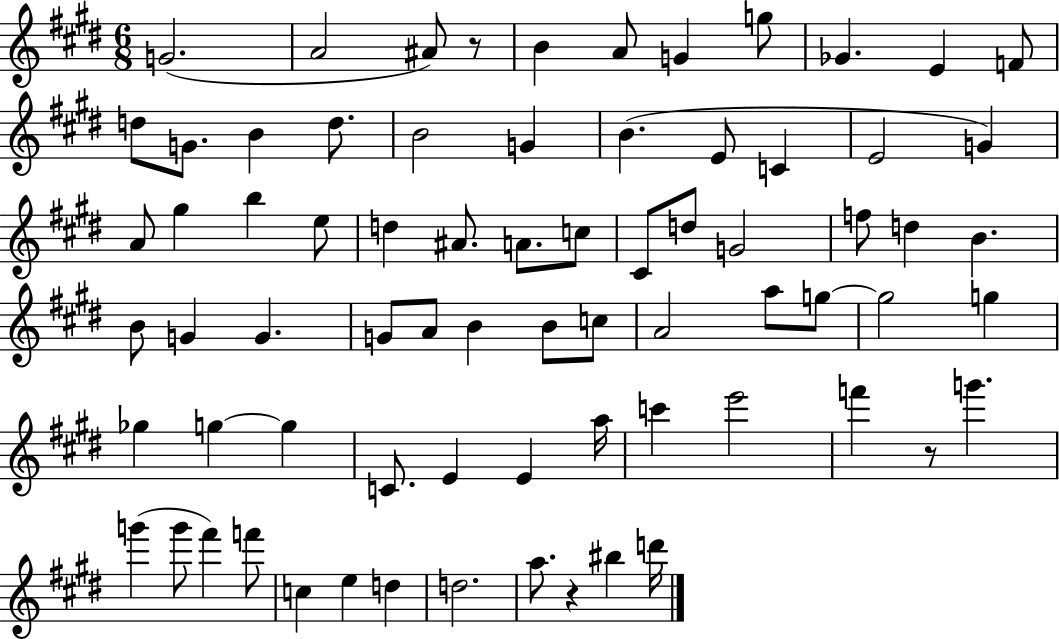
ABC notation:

X:1
T:
M:6/8
L:1/8
K:E
(=G6 | A4 ^A) z | B2 A =G2 =g | _G3 E2 =F |
=d =G3/2 B2 =d3/2 | B4 =G2 | (B3 E =C2 | E4 =G2) |
A g2 b2 e | =d2 ^A3/2 =A3/2 =c | C =d =G4 | =f =d2 B3 |
B =G2 =G3 | =G A B2 B =c | A4 a =g- | =g4 =g2 |
_g2 =g2- =g2 | =C3/2 E2 E2 a/2 | =c'2 e'4 | =f'2 z =g'3 |
(=g'2 =g' f'2) =f' | =c2 e2 =d2 | =d6 | a3/2 z2 ^b2 =d'/2 |]